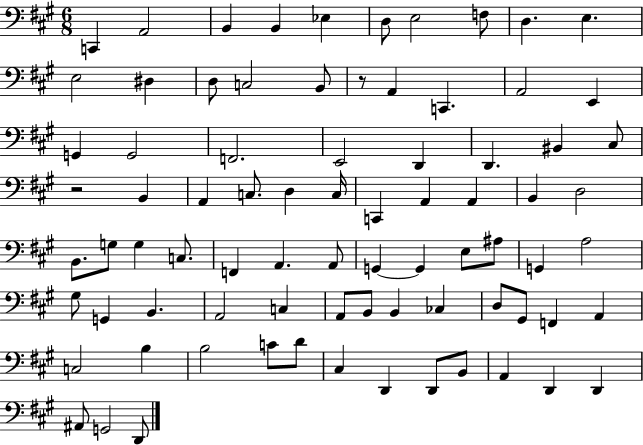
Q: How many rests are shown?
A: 2